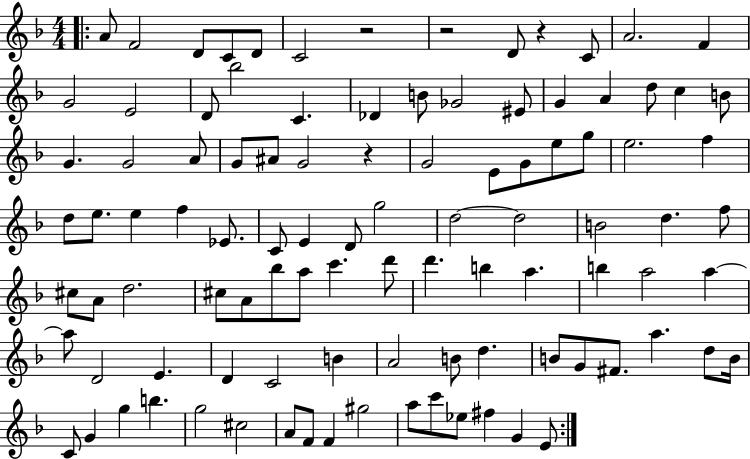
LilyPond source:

{
  \clef treble
  \numericTimeSignature
  \time 4/4
  \key f \major
  \repeat volta 2 { \bar ".|:" a'8 f'2 d'8 c'8 d'8 | c'2 r2 | r2 d'8 r4 c'8 | a'2. f'4 | \break g'2 e'2 | d'8 bes''2 c'4. | des'4 b'8 ges'2 eis'8 | g'4 a'4 d''8 c''4 b'8 | \break g'4. g'2 a'8 | g'8 ais'8 g'2 r4 | g'2 e'8 g'8 e''8 g''8 | e''2. f''4 | \break d''8 e''8. e''4 f''4 ees'8. | c'8 e'4 d'8 g''2 | d''2~ d''2 | b'2 d''4. f''8 | \break cis''8 a'8 d''2. | cis''8 a'8 bes''8 a''8 c'''4. d'''8 | d'''4. b''4 a''4. | b''4 a''2 a''4~ | \break a''8 d'2 e'4. | d'4 c'2 b'4 | a'2 b'8 d''4. | b'8 g'8 fis'8. a''4. d''8 b'16 | \break c'8 g'4 g''4 b''4. | g''2 cis''2 | a'8 f'8 f'4 gis''2 | a''8 c'''8 ees''8 fis''4 g'4 e'8 | \break }
}